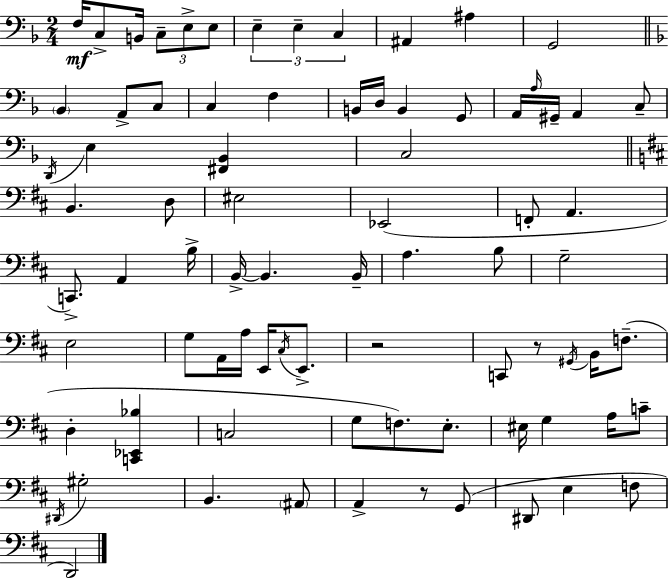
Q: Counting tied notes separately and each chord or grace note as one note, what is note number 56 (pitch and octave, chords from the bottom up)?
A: F3